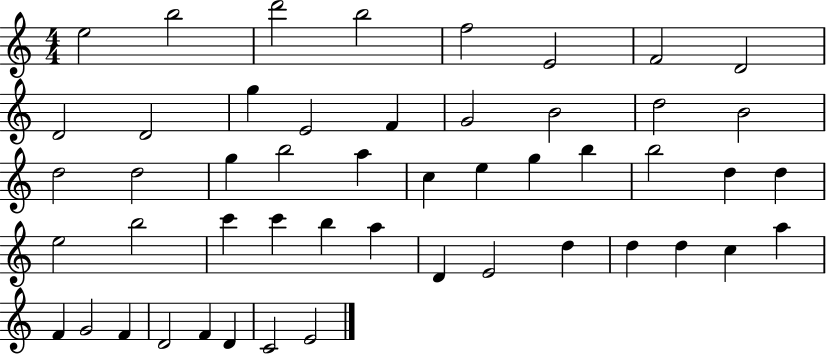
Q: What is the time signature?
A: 4/4